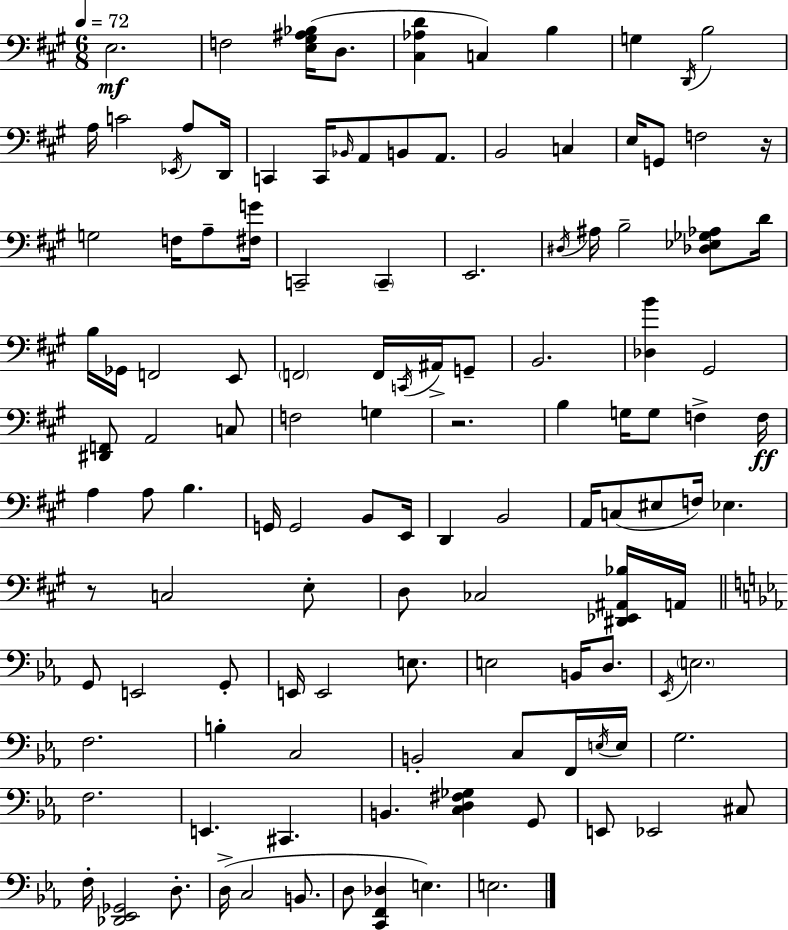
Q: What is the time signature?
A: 6/8